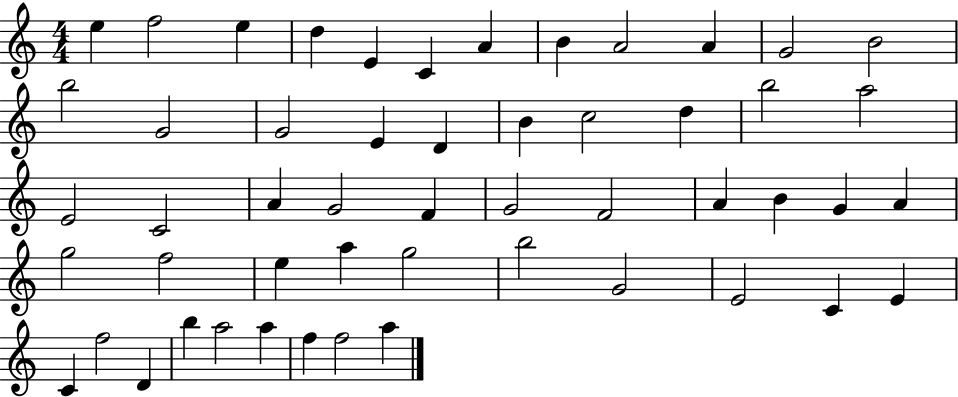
E5/q F5/h E5/q D5/q E4/q C4/q A4/q B4/q A4/h A4/q G4/h B4/h B5/h G4/h G4/h E4/q D4/q B4/q C5/h D5/q B5/h A5/h E4/h C4/h A4/q G4/h F4/q G4/h F4/h A4/q B4/q G4/q A4/q G5/h F5/h E5/q A5/q G5/h B5/h G4/h E4/h C4/q E4/q C4/q F5/h D4/q B5/q A5/h A5/q F5/q F5/h A5/q